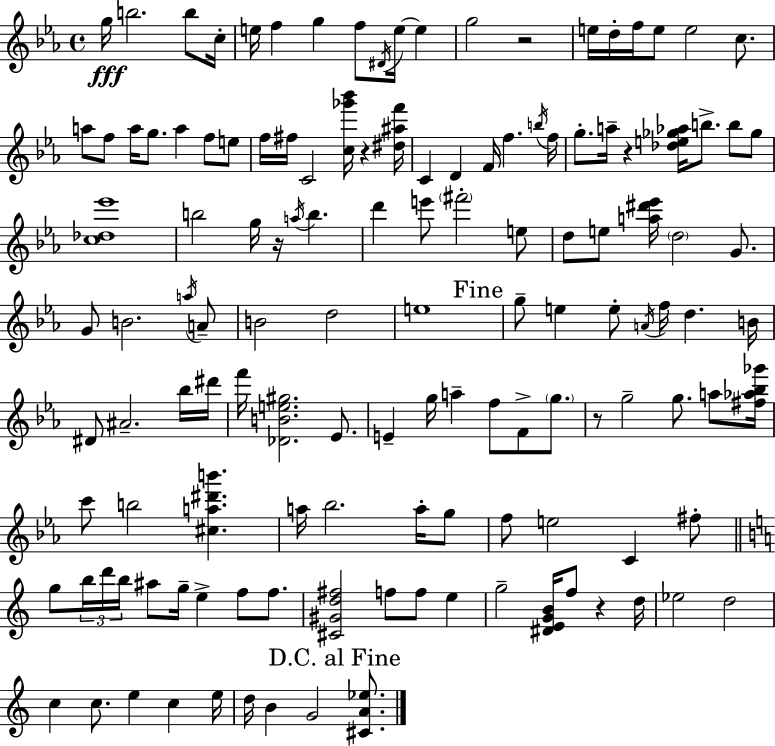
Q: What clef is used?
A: treble